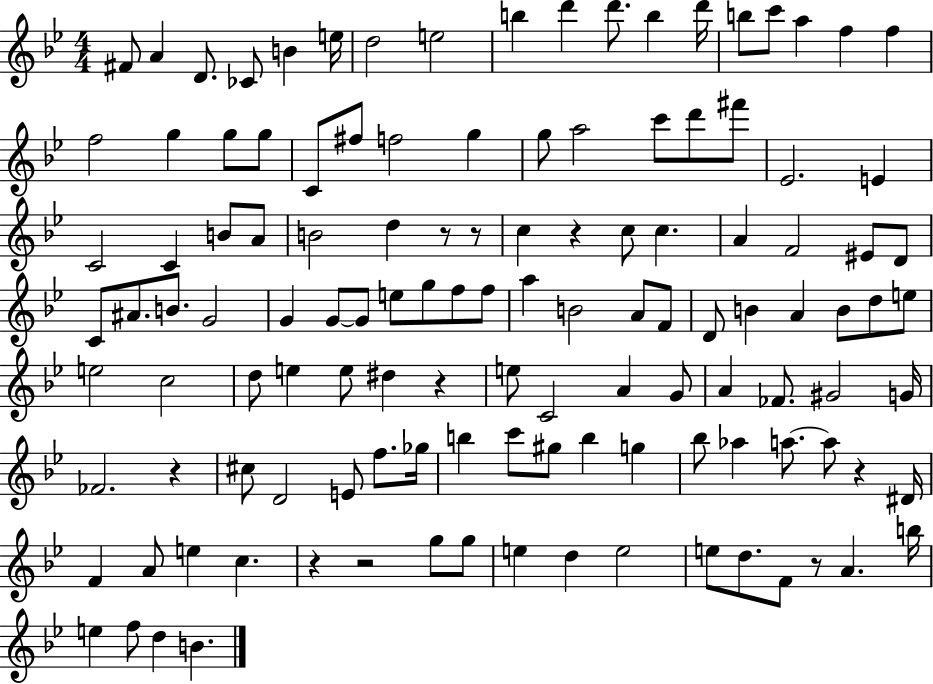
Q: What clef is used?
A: treble